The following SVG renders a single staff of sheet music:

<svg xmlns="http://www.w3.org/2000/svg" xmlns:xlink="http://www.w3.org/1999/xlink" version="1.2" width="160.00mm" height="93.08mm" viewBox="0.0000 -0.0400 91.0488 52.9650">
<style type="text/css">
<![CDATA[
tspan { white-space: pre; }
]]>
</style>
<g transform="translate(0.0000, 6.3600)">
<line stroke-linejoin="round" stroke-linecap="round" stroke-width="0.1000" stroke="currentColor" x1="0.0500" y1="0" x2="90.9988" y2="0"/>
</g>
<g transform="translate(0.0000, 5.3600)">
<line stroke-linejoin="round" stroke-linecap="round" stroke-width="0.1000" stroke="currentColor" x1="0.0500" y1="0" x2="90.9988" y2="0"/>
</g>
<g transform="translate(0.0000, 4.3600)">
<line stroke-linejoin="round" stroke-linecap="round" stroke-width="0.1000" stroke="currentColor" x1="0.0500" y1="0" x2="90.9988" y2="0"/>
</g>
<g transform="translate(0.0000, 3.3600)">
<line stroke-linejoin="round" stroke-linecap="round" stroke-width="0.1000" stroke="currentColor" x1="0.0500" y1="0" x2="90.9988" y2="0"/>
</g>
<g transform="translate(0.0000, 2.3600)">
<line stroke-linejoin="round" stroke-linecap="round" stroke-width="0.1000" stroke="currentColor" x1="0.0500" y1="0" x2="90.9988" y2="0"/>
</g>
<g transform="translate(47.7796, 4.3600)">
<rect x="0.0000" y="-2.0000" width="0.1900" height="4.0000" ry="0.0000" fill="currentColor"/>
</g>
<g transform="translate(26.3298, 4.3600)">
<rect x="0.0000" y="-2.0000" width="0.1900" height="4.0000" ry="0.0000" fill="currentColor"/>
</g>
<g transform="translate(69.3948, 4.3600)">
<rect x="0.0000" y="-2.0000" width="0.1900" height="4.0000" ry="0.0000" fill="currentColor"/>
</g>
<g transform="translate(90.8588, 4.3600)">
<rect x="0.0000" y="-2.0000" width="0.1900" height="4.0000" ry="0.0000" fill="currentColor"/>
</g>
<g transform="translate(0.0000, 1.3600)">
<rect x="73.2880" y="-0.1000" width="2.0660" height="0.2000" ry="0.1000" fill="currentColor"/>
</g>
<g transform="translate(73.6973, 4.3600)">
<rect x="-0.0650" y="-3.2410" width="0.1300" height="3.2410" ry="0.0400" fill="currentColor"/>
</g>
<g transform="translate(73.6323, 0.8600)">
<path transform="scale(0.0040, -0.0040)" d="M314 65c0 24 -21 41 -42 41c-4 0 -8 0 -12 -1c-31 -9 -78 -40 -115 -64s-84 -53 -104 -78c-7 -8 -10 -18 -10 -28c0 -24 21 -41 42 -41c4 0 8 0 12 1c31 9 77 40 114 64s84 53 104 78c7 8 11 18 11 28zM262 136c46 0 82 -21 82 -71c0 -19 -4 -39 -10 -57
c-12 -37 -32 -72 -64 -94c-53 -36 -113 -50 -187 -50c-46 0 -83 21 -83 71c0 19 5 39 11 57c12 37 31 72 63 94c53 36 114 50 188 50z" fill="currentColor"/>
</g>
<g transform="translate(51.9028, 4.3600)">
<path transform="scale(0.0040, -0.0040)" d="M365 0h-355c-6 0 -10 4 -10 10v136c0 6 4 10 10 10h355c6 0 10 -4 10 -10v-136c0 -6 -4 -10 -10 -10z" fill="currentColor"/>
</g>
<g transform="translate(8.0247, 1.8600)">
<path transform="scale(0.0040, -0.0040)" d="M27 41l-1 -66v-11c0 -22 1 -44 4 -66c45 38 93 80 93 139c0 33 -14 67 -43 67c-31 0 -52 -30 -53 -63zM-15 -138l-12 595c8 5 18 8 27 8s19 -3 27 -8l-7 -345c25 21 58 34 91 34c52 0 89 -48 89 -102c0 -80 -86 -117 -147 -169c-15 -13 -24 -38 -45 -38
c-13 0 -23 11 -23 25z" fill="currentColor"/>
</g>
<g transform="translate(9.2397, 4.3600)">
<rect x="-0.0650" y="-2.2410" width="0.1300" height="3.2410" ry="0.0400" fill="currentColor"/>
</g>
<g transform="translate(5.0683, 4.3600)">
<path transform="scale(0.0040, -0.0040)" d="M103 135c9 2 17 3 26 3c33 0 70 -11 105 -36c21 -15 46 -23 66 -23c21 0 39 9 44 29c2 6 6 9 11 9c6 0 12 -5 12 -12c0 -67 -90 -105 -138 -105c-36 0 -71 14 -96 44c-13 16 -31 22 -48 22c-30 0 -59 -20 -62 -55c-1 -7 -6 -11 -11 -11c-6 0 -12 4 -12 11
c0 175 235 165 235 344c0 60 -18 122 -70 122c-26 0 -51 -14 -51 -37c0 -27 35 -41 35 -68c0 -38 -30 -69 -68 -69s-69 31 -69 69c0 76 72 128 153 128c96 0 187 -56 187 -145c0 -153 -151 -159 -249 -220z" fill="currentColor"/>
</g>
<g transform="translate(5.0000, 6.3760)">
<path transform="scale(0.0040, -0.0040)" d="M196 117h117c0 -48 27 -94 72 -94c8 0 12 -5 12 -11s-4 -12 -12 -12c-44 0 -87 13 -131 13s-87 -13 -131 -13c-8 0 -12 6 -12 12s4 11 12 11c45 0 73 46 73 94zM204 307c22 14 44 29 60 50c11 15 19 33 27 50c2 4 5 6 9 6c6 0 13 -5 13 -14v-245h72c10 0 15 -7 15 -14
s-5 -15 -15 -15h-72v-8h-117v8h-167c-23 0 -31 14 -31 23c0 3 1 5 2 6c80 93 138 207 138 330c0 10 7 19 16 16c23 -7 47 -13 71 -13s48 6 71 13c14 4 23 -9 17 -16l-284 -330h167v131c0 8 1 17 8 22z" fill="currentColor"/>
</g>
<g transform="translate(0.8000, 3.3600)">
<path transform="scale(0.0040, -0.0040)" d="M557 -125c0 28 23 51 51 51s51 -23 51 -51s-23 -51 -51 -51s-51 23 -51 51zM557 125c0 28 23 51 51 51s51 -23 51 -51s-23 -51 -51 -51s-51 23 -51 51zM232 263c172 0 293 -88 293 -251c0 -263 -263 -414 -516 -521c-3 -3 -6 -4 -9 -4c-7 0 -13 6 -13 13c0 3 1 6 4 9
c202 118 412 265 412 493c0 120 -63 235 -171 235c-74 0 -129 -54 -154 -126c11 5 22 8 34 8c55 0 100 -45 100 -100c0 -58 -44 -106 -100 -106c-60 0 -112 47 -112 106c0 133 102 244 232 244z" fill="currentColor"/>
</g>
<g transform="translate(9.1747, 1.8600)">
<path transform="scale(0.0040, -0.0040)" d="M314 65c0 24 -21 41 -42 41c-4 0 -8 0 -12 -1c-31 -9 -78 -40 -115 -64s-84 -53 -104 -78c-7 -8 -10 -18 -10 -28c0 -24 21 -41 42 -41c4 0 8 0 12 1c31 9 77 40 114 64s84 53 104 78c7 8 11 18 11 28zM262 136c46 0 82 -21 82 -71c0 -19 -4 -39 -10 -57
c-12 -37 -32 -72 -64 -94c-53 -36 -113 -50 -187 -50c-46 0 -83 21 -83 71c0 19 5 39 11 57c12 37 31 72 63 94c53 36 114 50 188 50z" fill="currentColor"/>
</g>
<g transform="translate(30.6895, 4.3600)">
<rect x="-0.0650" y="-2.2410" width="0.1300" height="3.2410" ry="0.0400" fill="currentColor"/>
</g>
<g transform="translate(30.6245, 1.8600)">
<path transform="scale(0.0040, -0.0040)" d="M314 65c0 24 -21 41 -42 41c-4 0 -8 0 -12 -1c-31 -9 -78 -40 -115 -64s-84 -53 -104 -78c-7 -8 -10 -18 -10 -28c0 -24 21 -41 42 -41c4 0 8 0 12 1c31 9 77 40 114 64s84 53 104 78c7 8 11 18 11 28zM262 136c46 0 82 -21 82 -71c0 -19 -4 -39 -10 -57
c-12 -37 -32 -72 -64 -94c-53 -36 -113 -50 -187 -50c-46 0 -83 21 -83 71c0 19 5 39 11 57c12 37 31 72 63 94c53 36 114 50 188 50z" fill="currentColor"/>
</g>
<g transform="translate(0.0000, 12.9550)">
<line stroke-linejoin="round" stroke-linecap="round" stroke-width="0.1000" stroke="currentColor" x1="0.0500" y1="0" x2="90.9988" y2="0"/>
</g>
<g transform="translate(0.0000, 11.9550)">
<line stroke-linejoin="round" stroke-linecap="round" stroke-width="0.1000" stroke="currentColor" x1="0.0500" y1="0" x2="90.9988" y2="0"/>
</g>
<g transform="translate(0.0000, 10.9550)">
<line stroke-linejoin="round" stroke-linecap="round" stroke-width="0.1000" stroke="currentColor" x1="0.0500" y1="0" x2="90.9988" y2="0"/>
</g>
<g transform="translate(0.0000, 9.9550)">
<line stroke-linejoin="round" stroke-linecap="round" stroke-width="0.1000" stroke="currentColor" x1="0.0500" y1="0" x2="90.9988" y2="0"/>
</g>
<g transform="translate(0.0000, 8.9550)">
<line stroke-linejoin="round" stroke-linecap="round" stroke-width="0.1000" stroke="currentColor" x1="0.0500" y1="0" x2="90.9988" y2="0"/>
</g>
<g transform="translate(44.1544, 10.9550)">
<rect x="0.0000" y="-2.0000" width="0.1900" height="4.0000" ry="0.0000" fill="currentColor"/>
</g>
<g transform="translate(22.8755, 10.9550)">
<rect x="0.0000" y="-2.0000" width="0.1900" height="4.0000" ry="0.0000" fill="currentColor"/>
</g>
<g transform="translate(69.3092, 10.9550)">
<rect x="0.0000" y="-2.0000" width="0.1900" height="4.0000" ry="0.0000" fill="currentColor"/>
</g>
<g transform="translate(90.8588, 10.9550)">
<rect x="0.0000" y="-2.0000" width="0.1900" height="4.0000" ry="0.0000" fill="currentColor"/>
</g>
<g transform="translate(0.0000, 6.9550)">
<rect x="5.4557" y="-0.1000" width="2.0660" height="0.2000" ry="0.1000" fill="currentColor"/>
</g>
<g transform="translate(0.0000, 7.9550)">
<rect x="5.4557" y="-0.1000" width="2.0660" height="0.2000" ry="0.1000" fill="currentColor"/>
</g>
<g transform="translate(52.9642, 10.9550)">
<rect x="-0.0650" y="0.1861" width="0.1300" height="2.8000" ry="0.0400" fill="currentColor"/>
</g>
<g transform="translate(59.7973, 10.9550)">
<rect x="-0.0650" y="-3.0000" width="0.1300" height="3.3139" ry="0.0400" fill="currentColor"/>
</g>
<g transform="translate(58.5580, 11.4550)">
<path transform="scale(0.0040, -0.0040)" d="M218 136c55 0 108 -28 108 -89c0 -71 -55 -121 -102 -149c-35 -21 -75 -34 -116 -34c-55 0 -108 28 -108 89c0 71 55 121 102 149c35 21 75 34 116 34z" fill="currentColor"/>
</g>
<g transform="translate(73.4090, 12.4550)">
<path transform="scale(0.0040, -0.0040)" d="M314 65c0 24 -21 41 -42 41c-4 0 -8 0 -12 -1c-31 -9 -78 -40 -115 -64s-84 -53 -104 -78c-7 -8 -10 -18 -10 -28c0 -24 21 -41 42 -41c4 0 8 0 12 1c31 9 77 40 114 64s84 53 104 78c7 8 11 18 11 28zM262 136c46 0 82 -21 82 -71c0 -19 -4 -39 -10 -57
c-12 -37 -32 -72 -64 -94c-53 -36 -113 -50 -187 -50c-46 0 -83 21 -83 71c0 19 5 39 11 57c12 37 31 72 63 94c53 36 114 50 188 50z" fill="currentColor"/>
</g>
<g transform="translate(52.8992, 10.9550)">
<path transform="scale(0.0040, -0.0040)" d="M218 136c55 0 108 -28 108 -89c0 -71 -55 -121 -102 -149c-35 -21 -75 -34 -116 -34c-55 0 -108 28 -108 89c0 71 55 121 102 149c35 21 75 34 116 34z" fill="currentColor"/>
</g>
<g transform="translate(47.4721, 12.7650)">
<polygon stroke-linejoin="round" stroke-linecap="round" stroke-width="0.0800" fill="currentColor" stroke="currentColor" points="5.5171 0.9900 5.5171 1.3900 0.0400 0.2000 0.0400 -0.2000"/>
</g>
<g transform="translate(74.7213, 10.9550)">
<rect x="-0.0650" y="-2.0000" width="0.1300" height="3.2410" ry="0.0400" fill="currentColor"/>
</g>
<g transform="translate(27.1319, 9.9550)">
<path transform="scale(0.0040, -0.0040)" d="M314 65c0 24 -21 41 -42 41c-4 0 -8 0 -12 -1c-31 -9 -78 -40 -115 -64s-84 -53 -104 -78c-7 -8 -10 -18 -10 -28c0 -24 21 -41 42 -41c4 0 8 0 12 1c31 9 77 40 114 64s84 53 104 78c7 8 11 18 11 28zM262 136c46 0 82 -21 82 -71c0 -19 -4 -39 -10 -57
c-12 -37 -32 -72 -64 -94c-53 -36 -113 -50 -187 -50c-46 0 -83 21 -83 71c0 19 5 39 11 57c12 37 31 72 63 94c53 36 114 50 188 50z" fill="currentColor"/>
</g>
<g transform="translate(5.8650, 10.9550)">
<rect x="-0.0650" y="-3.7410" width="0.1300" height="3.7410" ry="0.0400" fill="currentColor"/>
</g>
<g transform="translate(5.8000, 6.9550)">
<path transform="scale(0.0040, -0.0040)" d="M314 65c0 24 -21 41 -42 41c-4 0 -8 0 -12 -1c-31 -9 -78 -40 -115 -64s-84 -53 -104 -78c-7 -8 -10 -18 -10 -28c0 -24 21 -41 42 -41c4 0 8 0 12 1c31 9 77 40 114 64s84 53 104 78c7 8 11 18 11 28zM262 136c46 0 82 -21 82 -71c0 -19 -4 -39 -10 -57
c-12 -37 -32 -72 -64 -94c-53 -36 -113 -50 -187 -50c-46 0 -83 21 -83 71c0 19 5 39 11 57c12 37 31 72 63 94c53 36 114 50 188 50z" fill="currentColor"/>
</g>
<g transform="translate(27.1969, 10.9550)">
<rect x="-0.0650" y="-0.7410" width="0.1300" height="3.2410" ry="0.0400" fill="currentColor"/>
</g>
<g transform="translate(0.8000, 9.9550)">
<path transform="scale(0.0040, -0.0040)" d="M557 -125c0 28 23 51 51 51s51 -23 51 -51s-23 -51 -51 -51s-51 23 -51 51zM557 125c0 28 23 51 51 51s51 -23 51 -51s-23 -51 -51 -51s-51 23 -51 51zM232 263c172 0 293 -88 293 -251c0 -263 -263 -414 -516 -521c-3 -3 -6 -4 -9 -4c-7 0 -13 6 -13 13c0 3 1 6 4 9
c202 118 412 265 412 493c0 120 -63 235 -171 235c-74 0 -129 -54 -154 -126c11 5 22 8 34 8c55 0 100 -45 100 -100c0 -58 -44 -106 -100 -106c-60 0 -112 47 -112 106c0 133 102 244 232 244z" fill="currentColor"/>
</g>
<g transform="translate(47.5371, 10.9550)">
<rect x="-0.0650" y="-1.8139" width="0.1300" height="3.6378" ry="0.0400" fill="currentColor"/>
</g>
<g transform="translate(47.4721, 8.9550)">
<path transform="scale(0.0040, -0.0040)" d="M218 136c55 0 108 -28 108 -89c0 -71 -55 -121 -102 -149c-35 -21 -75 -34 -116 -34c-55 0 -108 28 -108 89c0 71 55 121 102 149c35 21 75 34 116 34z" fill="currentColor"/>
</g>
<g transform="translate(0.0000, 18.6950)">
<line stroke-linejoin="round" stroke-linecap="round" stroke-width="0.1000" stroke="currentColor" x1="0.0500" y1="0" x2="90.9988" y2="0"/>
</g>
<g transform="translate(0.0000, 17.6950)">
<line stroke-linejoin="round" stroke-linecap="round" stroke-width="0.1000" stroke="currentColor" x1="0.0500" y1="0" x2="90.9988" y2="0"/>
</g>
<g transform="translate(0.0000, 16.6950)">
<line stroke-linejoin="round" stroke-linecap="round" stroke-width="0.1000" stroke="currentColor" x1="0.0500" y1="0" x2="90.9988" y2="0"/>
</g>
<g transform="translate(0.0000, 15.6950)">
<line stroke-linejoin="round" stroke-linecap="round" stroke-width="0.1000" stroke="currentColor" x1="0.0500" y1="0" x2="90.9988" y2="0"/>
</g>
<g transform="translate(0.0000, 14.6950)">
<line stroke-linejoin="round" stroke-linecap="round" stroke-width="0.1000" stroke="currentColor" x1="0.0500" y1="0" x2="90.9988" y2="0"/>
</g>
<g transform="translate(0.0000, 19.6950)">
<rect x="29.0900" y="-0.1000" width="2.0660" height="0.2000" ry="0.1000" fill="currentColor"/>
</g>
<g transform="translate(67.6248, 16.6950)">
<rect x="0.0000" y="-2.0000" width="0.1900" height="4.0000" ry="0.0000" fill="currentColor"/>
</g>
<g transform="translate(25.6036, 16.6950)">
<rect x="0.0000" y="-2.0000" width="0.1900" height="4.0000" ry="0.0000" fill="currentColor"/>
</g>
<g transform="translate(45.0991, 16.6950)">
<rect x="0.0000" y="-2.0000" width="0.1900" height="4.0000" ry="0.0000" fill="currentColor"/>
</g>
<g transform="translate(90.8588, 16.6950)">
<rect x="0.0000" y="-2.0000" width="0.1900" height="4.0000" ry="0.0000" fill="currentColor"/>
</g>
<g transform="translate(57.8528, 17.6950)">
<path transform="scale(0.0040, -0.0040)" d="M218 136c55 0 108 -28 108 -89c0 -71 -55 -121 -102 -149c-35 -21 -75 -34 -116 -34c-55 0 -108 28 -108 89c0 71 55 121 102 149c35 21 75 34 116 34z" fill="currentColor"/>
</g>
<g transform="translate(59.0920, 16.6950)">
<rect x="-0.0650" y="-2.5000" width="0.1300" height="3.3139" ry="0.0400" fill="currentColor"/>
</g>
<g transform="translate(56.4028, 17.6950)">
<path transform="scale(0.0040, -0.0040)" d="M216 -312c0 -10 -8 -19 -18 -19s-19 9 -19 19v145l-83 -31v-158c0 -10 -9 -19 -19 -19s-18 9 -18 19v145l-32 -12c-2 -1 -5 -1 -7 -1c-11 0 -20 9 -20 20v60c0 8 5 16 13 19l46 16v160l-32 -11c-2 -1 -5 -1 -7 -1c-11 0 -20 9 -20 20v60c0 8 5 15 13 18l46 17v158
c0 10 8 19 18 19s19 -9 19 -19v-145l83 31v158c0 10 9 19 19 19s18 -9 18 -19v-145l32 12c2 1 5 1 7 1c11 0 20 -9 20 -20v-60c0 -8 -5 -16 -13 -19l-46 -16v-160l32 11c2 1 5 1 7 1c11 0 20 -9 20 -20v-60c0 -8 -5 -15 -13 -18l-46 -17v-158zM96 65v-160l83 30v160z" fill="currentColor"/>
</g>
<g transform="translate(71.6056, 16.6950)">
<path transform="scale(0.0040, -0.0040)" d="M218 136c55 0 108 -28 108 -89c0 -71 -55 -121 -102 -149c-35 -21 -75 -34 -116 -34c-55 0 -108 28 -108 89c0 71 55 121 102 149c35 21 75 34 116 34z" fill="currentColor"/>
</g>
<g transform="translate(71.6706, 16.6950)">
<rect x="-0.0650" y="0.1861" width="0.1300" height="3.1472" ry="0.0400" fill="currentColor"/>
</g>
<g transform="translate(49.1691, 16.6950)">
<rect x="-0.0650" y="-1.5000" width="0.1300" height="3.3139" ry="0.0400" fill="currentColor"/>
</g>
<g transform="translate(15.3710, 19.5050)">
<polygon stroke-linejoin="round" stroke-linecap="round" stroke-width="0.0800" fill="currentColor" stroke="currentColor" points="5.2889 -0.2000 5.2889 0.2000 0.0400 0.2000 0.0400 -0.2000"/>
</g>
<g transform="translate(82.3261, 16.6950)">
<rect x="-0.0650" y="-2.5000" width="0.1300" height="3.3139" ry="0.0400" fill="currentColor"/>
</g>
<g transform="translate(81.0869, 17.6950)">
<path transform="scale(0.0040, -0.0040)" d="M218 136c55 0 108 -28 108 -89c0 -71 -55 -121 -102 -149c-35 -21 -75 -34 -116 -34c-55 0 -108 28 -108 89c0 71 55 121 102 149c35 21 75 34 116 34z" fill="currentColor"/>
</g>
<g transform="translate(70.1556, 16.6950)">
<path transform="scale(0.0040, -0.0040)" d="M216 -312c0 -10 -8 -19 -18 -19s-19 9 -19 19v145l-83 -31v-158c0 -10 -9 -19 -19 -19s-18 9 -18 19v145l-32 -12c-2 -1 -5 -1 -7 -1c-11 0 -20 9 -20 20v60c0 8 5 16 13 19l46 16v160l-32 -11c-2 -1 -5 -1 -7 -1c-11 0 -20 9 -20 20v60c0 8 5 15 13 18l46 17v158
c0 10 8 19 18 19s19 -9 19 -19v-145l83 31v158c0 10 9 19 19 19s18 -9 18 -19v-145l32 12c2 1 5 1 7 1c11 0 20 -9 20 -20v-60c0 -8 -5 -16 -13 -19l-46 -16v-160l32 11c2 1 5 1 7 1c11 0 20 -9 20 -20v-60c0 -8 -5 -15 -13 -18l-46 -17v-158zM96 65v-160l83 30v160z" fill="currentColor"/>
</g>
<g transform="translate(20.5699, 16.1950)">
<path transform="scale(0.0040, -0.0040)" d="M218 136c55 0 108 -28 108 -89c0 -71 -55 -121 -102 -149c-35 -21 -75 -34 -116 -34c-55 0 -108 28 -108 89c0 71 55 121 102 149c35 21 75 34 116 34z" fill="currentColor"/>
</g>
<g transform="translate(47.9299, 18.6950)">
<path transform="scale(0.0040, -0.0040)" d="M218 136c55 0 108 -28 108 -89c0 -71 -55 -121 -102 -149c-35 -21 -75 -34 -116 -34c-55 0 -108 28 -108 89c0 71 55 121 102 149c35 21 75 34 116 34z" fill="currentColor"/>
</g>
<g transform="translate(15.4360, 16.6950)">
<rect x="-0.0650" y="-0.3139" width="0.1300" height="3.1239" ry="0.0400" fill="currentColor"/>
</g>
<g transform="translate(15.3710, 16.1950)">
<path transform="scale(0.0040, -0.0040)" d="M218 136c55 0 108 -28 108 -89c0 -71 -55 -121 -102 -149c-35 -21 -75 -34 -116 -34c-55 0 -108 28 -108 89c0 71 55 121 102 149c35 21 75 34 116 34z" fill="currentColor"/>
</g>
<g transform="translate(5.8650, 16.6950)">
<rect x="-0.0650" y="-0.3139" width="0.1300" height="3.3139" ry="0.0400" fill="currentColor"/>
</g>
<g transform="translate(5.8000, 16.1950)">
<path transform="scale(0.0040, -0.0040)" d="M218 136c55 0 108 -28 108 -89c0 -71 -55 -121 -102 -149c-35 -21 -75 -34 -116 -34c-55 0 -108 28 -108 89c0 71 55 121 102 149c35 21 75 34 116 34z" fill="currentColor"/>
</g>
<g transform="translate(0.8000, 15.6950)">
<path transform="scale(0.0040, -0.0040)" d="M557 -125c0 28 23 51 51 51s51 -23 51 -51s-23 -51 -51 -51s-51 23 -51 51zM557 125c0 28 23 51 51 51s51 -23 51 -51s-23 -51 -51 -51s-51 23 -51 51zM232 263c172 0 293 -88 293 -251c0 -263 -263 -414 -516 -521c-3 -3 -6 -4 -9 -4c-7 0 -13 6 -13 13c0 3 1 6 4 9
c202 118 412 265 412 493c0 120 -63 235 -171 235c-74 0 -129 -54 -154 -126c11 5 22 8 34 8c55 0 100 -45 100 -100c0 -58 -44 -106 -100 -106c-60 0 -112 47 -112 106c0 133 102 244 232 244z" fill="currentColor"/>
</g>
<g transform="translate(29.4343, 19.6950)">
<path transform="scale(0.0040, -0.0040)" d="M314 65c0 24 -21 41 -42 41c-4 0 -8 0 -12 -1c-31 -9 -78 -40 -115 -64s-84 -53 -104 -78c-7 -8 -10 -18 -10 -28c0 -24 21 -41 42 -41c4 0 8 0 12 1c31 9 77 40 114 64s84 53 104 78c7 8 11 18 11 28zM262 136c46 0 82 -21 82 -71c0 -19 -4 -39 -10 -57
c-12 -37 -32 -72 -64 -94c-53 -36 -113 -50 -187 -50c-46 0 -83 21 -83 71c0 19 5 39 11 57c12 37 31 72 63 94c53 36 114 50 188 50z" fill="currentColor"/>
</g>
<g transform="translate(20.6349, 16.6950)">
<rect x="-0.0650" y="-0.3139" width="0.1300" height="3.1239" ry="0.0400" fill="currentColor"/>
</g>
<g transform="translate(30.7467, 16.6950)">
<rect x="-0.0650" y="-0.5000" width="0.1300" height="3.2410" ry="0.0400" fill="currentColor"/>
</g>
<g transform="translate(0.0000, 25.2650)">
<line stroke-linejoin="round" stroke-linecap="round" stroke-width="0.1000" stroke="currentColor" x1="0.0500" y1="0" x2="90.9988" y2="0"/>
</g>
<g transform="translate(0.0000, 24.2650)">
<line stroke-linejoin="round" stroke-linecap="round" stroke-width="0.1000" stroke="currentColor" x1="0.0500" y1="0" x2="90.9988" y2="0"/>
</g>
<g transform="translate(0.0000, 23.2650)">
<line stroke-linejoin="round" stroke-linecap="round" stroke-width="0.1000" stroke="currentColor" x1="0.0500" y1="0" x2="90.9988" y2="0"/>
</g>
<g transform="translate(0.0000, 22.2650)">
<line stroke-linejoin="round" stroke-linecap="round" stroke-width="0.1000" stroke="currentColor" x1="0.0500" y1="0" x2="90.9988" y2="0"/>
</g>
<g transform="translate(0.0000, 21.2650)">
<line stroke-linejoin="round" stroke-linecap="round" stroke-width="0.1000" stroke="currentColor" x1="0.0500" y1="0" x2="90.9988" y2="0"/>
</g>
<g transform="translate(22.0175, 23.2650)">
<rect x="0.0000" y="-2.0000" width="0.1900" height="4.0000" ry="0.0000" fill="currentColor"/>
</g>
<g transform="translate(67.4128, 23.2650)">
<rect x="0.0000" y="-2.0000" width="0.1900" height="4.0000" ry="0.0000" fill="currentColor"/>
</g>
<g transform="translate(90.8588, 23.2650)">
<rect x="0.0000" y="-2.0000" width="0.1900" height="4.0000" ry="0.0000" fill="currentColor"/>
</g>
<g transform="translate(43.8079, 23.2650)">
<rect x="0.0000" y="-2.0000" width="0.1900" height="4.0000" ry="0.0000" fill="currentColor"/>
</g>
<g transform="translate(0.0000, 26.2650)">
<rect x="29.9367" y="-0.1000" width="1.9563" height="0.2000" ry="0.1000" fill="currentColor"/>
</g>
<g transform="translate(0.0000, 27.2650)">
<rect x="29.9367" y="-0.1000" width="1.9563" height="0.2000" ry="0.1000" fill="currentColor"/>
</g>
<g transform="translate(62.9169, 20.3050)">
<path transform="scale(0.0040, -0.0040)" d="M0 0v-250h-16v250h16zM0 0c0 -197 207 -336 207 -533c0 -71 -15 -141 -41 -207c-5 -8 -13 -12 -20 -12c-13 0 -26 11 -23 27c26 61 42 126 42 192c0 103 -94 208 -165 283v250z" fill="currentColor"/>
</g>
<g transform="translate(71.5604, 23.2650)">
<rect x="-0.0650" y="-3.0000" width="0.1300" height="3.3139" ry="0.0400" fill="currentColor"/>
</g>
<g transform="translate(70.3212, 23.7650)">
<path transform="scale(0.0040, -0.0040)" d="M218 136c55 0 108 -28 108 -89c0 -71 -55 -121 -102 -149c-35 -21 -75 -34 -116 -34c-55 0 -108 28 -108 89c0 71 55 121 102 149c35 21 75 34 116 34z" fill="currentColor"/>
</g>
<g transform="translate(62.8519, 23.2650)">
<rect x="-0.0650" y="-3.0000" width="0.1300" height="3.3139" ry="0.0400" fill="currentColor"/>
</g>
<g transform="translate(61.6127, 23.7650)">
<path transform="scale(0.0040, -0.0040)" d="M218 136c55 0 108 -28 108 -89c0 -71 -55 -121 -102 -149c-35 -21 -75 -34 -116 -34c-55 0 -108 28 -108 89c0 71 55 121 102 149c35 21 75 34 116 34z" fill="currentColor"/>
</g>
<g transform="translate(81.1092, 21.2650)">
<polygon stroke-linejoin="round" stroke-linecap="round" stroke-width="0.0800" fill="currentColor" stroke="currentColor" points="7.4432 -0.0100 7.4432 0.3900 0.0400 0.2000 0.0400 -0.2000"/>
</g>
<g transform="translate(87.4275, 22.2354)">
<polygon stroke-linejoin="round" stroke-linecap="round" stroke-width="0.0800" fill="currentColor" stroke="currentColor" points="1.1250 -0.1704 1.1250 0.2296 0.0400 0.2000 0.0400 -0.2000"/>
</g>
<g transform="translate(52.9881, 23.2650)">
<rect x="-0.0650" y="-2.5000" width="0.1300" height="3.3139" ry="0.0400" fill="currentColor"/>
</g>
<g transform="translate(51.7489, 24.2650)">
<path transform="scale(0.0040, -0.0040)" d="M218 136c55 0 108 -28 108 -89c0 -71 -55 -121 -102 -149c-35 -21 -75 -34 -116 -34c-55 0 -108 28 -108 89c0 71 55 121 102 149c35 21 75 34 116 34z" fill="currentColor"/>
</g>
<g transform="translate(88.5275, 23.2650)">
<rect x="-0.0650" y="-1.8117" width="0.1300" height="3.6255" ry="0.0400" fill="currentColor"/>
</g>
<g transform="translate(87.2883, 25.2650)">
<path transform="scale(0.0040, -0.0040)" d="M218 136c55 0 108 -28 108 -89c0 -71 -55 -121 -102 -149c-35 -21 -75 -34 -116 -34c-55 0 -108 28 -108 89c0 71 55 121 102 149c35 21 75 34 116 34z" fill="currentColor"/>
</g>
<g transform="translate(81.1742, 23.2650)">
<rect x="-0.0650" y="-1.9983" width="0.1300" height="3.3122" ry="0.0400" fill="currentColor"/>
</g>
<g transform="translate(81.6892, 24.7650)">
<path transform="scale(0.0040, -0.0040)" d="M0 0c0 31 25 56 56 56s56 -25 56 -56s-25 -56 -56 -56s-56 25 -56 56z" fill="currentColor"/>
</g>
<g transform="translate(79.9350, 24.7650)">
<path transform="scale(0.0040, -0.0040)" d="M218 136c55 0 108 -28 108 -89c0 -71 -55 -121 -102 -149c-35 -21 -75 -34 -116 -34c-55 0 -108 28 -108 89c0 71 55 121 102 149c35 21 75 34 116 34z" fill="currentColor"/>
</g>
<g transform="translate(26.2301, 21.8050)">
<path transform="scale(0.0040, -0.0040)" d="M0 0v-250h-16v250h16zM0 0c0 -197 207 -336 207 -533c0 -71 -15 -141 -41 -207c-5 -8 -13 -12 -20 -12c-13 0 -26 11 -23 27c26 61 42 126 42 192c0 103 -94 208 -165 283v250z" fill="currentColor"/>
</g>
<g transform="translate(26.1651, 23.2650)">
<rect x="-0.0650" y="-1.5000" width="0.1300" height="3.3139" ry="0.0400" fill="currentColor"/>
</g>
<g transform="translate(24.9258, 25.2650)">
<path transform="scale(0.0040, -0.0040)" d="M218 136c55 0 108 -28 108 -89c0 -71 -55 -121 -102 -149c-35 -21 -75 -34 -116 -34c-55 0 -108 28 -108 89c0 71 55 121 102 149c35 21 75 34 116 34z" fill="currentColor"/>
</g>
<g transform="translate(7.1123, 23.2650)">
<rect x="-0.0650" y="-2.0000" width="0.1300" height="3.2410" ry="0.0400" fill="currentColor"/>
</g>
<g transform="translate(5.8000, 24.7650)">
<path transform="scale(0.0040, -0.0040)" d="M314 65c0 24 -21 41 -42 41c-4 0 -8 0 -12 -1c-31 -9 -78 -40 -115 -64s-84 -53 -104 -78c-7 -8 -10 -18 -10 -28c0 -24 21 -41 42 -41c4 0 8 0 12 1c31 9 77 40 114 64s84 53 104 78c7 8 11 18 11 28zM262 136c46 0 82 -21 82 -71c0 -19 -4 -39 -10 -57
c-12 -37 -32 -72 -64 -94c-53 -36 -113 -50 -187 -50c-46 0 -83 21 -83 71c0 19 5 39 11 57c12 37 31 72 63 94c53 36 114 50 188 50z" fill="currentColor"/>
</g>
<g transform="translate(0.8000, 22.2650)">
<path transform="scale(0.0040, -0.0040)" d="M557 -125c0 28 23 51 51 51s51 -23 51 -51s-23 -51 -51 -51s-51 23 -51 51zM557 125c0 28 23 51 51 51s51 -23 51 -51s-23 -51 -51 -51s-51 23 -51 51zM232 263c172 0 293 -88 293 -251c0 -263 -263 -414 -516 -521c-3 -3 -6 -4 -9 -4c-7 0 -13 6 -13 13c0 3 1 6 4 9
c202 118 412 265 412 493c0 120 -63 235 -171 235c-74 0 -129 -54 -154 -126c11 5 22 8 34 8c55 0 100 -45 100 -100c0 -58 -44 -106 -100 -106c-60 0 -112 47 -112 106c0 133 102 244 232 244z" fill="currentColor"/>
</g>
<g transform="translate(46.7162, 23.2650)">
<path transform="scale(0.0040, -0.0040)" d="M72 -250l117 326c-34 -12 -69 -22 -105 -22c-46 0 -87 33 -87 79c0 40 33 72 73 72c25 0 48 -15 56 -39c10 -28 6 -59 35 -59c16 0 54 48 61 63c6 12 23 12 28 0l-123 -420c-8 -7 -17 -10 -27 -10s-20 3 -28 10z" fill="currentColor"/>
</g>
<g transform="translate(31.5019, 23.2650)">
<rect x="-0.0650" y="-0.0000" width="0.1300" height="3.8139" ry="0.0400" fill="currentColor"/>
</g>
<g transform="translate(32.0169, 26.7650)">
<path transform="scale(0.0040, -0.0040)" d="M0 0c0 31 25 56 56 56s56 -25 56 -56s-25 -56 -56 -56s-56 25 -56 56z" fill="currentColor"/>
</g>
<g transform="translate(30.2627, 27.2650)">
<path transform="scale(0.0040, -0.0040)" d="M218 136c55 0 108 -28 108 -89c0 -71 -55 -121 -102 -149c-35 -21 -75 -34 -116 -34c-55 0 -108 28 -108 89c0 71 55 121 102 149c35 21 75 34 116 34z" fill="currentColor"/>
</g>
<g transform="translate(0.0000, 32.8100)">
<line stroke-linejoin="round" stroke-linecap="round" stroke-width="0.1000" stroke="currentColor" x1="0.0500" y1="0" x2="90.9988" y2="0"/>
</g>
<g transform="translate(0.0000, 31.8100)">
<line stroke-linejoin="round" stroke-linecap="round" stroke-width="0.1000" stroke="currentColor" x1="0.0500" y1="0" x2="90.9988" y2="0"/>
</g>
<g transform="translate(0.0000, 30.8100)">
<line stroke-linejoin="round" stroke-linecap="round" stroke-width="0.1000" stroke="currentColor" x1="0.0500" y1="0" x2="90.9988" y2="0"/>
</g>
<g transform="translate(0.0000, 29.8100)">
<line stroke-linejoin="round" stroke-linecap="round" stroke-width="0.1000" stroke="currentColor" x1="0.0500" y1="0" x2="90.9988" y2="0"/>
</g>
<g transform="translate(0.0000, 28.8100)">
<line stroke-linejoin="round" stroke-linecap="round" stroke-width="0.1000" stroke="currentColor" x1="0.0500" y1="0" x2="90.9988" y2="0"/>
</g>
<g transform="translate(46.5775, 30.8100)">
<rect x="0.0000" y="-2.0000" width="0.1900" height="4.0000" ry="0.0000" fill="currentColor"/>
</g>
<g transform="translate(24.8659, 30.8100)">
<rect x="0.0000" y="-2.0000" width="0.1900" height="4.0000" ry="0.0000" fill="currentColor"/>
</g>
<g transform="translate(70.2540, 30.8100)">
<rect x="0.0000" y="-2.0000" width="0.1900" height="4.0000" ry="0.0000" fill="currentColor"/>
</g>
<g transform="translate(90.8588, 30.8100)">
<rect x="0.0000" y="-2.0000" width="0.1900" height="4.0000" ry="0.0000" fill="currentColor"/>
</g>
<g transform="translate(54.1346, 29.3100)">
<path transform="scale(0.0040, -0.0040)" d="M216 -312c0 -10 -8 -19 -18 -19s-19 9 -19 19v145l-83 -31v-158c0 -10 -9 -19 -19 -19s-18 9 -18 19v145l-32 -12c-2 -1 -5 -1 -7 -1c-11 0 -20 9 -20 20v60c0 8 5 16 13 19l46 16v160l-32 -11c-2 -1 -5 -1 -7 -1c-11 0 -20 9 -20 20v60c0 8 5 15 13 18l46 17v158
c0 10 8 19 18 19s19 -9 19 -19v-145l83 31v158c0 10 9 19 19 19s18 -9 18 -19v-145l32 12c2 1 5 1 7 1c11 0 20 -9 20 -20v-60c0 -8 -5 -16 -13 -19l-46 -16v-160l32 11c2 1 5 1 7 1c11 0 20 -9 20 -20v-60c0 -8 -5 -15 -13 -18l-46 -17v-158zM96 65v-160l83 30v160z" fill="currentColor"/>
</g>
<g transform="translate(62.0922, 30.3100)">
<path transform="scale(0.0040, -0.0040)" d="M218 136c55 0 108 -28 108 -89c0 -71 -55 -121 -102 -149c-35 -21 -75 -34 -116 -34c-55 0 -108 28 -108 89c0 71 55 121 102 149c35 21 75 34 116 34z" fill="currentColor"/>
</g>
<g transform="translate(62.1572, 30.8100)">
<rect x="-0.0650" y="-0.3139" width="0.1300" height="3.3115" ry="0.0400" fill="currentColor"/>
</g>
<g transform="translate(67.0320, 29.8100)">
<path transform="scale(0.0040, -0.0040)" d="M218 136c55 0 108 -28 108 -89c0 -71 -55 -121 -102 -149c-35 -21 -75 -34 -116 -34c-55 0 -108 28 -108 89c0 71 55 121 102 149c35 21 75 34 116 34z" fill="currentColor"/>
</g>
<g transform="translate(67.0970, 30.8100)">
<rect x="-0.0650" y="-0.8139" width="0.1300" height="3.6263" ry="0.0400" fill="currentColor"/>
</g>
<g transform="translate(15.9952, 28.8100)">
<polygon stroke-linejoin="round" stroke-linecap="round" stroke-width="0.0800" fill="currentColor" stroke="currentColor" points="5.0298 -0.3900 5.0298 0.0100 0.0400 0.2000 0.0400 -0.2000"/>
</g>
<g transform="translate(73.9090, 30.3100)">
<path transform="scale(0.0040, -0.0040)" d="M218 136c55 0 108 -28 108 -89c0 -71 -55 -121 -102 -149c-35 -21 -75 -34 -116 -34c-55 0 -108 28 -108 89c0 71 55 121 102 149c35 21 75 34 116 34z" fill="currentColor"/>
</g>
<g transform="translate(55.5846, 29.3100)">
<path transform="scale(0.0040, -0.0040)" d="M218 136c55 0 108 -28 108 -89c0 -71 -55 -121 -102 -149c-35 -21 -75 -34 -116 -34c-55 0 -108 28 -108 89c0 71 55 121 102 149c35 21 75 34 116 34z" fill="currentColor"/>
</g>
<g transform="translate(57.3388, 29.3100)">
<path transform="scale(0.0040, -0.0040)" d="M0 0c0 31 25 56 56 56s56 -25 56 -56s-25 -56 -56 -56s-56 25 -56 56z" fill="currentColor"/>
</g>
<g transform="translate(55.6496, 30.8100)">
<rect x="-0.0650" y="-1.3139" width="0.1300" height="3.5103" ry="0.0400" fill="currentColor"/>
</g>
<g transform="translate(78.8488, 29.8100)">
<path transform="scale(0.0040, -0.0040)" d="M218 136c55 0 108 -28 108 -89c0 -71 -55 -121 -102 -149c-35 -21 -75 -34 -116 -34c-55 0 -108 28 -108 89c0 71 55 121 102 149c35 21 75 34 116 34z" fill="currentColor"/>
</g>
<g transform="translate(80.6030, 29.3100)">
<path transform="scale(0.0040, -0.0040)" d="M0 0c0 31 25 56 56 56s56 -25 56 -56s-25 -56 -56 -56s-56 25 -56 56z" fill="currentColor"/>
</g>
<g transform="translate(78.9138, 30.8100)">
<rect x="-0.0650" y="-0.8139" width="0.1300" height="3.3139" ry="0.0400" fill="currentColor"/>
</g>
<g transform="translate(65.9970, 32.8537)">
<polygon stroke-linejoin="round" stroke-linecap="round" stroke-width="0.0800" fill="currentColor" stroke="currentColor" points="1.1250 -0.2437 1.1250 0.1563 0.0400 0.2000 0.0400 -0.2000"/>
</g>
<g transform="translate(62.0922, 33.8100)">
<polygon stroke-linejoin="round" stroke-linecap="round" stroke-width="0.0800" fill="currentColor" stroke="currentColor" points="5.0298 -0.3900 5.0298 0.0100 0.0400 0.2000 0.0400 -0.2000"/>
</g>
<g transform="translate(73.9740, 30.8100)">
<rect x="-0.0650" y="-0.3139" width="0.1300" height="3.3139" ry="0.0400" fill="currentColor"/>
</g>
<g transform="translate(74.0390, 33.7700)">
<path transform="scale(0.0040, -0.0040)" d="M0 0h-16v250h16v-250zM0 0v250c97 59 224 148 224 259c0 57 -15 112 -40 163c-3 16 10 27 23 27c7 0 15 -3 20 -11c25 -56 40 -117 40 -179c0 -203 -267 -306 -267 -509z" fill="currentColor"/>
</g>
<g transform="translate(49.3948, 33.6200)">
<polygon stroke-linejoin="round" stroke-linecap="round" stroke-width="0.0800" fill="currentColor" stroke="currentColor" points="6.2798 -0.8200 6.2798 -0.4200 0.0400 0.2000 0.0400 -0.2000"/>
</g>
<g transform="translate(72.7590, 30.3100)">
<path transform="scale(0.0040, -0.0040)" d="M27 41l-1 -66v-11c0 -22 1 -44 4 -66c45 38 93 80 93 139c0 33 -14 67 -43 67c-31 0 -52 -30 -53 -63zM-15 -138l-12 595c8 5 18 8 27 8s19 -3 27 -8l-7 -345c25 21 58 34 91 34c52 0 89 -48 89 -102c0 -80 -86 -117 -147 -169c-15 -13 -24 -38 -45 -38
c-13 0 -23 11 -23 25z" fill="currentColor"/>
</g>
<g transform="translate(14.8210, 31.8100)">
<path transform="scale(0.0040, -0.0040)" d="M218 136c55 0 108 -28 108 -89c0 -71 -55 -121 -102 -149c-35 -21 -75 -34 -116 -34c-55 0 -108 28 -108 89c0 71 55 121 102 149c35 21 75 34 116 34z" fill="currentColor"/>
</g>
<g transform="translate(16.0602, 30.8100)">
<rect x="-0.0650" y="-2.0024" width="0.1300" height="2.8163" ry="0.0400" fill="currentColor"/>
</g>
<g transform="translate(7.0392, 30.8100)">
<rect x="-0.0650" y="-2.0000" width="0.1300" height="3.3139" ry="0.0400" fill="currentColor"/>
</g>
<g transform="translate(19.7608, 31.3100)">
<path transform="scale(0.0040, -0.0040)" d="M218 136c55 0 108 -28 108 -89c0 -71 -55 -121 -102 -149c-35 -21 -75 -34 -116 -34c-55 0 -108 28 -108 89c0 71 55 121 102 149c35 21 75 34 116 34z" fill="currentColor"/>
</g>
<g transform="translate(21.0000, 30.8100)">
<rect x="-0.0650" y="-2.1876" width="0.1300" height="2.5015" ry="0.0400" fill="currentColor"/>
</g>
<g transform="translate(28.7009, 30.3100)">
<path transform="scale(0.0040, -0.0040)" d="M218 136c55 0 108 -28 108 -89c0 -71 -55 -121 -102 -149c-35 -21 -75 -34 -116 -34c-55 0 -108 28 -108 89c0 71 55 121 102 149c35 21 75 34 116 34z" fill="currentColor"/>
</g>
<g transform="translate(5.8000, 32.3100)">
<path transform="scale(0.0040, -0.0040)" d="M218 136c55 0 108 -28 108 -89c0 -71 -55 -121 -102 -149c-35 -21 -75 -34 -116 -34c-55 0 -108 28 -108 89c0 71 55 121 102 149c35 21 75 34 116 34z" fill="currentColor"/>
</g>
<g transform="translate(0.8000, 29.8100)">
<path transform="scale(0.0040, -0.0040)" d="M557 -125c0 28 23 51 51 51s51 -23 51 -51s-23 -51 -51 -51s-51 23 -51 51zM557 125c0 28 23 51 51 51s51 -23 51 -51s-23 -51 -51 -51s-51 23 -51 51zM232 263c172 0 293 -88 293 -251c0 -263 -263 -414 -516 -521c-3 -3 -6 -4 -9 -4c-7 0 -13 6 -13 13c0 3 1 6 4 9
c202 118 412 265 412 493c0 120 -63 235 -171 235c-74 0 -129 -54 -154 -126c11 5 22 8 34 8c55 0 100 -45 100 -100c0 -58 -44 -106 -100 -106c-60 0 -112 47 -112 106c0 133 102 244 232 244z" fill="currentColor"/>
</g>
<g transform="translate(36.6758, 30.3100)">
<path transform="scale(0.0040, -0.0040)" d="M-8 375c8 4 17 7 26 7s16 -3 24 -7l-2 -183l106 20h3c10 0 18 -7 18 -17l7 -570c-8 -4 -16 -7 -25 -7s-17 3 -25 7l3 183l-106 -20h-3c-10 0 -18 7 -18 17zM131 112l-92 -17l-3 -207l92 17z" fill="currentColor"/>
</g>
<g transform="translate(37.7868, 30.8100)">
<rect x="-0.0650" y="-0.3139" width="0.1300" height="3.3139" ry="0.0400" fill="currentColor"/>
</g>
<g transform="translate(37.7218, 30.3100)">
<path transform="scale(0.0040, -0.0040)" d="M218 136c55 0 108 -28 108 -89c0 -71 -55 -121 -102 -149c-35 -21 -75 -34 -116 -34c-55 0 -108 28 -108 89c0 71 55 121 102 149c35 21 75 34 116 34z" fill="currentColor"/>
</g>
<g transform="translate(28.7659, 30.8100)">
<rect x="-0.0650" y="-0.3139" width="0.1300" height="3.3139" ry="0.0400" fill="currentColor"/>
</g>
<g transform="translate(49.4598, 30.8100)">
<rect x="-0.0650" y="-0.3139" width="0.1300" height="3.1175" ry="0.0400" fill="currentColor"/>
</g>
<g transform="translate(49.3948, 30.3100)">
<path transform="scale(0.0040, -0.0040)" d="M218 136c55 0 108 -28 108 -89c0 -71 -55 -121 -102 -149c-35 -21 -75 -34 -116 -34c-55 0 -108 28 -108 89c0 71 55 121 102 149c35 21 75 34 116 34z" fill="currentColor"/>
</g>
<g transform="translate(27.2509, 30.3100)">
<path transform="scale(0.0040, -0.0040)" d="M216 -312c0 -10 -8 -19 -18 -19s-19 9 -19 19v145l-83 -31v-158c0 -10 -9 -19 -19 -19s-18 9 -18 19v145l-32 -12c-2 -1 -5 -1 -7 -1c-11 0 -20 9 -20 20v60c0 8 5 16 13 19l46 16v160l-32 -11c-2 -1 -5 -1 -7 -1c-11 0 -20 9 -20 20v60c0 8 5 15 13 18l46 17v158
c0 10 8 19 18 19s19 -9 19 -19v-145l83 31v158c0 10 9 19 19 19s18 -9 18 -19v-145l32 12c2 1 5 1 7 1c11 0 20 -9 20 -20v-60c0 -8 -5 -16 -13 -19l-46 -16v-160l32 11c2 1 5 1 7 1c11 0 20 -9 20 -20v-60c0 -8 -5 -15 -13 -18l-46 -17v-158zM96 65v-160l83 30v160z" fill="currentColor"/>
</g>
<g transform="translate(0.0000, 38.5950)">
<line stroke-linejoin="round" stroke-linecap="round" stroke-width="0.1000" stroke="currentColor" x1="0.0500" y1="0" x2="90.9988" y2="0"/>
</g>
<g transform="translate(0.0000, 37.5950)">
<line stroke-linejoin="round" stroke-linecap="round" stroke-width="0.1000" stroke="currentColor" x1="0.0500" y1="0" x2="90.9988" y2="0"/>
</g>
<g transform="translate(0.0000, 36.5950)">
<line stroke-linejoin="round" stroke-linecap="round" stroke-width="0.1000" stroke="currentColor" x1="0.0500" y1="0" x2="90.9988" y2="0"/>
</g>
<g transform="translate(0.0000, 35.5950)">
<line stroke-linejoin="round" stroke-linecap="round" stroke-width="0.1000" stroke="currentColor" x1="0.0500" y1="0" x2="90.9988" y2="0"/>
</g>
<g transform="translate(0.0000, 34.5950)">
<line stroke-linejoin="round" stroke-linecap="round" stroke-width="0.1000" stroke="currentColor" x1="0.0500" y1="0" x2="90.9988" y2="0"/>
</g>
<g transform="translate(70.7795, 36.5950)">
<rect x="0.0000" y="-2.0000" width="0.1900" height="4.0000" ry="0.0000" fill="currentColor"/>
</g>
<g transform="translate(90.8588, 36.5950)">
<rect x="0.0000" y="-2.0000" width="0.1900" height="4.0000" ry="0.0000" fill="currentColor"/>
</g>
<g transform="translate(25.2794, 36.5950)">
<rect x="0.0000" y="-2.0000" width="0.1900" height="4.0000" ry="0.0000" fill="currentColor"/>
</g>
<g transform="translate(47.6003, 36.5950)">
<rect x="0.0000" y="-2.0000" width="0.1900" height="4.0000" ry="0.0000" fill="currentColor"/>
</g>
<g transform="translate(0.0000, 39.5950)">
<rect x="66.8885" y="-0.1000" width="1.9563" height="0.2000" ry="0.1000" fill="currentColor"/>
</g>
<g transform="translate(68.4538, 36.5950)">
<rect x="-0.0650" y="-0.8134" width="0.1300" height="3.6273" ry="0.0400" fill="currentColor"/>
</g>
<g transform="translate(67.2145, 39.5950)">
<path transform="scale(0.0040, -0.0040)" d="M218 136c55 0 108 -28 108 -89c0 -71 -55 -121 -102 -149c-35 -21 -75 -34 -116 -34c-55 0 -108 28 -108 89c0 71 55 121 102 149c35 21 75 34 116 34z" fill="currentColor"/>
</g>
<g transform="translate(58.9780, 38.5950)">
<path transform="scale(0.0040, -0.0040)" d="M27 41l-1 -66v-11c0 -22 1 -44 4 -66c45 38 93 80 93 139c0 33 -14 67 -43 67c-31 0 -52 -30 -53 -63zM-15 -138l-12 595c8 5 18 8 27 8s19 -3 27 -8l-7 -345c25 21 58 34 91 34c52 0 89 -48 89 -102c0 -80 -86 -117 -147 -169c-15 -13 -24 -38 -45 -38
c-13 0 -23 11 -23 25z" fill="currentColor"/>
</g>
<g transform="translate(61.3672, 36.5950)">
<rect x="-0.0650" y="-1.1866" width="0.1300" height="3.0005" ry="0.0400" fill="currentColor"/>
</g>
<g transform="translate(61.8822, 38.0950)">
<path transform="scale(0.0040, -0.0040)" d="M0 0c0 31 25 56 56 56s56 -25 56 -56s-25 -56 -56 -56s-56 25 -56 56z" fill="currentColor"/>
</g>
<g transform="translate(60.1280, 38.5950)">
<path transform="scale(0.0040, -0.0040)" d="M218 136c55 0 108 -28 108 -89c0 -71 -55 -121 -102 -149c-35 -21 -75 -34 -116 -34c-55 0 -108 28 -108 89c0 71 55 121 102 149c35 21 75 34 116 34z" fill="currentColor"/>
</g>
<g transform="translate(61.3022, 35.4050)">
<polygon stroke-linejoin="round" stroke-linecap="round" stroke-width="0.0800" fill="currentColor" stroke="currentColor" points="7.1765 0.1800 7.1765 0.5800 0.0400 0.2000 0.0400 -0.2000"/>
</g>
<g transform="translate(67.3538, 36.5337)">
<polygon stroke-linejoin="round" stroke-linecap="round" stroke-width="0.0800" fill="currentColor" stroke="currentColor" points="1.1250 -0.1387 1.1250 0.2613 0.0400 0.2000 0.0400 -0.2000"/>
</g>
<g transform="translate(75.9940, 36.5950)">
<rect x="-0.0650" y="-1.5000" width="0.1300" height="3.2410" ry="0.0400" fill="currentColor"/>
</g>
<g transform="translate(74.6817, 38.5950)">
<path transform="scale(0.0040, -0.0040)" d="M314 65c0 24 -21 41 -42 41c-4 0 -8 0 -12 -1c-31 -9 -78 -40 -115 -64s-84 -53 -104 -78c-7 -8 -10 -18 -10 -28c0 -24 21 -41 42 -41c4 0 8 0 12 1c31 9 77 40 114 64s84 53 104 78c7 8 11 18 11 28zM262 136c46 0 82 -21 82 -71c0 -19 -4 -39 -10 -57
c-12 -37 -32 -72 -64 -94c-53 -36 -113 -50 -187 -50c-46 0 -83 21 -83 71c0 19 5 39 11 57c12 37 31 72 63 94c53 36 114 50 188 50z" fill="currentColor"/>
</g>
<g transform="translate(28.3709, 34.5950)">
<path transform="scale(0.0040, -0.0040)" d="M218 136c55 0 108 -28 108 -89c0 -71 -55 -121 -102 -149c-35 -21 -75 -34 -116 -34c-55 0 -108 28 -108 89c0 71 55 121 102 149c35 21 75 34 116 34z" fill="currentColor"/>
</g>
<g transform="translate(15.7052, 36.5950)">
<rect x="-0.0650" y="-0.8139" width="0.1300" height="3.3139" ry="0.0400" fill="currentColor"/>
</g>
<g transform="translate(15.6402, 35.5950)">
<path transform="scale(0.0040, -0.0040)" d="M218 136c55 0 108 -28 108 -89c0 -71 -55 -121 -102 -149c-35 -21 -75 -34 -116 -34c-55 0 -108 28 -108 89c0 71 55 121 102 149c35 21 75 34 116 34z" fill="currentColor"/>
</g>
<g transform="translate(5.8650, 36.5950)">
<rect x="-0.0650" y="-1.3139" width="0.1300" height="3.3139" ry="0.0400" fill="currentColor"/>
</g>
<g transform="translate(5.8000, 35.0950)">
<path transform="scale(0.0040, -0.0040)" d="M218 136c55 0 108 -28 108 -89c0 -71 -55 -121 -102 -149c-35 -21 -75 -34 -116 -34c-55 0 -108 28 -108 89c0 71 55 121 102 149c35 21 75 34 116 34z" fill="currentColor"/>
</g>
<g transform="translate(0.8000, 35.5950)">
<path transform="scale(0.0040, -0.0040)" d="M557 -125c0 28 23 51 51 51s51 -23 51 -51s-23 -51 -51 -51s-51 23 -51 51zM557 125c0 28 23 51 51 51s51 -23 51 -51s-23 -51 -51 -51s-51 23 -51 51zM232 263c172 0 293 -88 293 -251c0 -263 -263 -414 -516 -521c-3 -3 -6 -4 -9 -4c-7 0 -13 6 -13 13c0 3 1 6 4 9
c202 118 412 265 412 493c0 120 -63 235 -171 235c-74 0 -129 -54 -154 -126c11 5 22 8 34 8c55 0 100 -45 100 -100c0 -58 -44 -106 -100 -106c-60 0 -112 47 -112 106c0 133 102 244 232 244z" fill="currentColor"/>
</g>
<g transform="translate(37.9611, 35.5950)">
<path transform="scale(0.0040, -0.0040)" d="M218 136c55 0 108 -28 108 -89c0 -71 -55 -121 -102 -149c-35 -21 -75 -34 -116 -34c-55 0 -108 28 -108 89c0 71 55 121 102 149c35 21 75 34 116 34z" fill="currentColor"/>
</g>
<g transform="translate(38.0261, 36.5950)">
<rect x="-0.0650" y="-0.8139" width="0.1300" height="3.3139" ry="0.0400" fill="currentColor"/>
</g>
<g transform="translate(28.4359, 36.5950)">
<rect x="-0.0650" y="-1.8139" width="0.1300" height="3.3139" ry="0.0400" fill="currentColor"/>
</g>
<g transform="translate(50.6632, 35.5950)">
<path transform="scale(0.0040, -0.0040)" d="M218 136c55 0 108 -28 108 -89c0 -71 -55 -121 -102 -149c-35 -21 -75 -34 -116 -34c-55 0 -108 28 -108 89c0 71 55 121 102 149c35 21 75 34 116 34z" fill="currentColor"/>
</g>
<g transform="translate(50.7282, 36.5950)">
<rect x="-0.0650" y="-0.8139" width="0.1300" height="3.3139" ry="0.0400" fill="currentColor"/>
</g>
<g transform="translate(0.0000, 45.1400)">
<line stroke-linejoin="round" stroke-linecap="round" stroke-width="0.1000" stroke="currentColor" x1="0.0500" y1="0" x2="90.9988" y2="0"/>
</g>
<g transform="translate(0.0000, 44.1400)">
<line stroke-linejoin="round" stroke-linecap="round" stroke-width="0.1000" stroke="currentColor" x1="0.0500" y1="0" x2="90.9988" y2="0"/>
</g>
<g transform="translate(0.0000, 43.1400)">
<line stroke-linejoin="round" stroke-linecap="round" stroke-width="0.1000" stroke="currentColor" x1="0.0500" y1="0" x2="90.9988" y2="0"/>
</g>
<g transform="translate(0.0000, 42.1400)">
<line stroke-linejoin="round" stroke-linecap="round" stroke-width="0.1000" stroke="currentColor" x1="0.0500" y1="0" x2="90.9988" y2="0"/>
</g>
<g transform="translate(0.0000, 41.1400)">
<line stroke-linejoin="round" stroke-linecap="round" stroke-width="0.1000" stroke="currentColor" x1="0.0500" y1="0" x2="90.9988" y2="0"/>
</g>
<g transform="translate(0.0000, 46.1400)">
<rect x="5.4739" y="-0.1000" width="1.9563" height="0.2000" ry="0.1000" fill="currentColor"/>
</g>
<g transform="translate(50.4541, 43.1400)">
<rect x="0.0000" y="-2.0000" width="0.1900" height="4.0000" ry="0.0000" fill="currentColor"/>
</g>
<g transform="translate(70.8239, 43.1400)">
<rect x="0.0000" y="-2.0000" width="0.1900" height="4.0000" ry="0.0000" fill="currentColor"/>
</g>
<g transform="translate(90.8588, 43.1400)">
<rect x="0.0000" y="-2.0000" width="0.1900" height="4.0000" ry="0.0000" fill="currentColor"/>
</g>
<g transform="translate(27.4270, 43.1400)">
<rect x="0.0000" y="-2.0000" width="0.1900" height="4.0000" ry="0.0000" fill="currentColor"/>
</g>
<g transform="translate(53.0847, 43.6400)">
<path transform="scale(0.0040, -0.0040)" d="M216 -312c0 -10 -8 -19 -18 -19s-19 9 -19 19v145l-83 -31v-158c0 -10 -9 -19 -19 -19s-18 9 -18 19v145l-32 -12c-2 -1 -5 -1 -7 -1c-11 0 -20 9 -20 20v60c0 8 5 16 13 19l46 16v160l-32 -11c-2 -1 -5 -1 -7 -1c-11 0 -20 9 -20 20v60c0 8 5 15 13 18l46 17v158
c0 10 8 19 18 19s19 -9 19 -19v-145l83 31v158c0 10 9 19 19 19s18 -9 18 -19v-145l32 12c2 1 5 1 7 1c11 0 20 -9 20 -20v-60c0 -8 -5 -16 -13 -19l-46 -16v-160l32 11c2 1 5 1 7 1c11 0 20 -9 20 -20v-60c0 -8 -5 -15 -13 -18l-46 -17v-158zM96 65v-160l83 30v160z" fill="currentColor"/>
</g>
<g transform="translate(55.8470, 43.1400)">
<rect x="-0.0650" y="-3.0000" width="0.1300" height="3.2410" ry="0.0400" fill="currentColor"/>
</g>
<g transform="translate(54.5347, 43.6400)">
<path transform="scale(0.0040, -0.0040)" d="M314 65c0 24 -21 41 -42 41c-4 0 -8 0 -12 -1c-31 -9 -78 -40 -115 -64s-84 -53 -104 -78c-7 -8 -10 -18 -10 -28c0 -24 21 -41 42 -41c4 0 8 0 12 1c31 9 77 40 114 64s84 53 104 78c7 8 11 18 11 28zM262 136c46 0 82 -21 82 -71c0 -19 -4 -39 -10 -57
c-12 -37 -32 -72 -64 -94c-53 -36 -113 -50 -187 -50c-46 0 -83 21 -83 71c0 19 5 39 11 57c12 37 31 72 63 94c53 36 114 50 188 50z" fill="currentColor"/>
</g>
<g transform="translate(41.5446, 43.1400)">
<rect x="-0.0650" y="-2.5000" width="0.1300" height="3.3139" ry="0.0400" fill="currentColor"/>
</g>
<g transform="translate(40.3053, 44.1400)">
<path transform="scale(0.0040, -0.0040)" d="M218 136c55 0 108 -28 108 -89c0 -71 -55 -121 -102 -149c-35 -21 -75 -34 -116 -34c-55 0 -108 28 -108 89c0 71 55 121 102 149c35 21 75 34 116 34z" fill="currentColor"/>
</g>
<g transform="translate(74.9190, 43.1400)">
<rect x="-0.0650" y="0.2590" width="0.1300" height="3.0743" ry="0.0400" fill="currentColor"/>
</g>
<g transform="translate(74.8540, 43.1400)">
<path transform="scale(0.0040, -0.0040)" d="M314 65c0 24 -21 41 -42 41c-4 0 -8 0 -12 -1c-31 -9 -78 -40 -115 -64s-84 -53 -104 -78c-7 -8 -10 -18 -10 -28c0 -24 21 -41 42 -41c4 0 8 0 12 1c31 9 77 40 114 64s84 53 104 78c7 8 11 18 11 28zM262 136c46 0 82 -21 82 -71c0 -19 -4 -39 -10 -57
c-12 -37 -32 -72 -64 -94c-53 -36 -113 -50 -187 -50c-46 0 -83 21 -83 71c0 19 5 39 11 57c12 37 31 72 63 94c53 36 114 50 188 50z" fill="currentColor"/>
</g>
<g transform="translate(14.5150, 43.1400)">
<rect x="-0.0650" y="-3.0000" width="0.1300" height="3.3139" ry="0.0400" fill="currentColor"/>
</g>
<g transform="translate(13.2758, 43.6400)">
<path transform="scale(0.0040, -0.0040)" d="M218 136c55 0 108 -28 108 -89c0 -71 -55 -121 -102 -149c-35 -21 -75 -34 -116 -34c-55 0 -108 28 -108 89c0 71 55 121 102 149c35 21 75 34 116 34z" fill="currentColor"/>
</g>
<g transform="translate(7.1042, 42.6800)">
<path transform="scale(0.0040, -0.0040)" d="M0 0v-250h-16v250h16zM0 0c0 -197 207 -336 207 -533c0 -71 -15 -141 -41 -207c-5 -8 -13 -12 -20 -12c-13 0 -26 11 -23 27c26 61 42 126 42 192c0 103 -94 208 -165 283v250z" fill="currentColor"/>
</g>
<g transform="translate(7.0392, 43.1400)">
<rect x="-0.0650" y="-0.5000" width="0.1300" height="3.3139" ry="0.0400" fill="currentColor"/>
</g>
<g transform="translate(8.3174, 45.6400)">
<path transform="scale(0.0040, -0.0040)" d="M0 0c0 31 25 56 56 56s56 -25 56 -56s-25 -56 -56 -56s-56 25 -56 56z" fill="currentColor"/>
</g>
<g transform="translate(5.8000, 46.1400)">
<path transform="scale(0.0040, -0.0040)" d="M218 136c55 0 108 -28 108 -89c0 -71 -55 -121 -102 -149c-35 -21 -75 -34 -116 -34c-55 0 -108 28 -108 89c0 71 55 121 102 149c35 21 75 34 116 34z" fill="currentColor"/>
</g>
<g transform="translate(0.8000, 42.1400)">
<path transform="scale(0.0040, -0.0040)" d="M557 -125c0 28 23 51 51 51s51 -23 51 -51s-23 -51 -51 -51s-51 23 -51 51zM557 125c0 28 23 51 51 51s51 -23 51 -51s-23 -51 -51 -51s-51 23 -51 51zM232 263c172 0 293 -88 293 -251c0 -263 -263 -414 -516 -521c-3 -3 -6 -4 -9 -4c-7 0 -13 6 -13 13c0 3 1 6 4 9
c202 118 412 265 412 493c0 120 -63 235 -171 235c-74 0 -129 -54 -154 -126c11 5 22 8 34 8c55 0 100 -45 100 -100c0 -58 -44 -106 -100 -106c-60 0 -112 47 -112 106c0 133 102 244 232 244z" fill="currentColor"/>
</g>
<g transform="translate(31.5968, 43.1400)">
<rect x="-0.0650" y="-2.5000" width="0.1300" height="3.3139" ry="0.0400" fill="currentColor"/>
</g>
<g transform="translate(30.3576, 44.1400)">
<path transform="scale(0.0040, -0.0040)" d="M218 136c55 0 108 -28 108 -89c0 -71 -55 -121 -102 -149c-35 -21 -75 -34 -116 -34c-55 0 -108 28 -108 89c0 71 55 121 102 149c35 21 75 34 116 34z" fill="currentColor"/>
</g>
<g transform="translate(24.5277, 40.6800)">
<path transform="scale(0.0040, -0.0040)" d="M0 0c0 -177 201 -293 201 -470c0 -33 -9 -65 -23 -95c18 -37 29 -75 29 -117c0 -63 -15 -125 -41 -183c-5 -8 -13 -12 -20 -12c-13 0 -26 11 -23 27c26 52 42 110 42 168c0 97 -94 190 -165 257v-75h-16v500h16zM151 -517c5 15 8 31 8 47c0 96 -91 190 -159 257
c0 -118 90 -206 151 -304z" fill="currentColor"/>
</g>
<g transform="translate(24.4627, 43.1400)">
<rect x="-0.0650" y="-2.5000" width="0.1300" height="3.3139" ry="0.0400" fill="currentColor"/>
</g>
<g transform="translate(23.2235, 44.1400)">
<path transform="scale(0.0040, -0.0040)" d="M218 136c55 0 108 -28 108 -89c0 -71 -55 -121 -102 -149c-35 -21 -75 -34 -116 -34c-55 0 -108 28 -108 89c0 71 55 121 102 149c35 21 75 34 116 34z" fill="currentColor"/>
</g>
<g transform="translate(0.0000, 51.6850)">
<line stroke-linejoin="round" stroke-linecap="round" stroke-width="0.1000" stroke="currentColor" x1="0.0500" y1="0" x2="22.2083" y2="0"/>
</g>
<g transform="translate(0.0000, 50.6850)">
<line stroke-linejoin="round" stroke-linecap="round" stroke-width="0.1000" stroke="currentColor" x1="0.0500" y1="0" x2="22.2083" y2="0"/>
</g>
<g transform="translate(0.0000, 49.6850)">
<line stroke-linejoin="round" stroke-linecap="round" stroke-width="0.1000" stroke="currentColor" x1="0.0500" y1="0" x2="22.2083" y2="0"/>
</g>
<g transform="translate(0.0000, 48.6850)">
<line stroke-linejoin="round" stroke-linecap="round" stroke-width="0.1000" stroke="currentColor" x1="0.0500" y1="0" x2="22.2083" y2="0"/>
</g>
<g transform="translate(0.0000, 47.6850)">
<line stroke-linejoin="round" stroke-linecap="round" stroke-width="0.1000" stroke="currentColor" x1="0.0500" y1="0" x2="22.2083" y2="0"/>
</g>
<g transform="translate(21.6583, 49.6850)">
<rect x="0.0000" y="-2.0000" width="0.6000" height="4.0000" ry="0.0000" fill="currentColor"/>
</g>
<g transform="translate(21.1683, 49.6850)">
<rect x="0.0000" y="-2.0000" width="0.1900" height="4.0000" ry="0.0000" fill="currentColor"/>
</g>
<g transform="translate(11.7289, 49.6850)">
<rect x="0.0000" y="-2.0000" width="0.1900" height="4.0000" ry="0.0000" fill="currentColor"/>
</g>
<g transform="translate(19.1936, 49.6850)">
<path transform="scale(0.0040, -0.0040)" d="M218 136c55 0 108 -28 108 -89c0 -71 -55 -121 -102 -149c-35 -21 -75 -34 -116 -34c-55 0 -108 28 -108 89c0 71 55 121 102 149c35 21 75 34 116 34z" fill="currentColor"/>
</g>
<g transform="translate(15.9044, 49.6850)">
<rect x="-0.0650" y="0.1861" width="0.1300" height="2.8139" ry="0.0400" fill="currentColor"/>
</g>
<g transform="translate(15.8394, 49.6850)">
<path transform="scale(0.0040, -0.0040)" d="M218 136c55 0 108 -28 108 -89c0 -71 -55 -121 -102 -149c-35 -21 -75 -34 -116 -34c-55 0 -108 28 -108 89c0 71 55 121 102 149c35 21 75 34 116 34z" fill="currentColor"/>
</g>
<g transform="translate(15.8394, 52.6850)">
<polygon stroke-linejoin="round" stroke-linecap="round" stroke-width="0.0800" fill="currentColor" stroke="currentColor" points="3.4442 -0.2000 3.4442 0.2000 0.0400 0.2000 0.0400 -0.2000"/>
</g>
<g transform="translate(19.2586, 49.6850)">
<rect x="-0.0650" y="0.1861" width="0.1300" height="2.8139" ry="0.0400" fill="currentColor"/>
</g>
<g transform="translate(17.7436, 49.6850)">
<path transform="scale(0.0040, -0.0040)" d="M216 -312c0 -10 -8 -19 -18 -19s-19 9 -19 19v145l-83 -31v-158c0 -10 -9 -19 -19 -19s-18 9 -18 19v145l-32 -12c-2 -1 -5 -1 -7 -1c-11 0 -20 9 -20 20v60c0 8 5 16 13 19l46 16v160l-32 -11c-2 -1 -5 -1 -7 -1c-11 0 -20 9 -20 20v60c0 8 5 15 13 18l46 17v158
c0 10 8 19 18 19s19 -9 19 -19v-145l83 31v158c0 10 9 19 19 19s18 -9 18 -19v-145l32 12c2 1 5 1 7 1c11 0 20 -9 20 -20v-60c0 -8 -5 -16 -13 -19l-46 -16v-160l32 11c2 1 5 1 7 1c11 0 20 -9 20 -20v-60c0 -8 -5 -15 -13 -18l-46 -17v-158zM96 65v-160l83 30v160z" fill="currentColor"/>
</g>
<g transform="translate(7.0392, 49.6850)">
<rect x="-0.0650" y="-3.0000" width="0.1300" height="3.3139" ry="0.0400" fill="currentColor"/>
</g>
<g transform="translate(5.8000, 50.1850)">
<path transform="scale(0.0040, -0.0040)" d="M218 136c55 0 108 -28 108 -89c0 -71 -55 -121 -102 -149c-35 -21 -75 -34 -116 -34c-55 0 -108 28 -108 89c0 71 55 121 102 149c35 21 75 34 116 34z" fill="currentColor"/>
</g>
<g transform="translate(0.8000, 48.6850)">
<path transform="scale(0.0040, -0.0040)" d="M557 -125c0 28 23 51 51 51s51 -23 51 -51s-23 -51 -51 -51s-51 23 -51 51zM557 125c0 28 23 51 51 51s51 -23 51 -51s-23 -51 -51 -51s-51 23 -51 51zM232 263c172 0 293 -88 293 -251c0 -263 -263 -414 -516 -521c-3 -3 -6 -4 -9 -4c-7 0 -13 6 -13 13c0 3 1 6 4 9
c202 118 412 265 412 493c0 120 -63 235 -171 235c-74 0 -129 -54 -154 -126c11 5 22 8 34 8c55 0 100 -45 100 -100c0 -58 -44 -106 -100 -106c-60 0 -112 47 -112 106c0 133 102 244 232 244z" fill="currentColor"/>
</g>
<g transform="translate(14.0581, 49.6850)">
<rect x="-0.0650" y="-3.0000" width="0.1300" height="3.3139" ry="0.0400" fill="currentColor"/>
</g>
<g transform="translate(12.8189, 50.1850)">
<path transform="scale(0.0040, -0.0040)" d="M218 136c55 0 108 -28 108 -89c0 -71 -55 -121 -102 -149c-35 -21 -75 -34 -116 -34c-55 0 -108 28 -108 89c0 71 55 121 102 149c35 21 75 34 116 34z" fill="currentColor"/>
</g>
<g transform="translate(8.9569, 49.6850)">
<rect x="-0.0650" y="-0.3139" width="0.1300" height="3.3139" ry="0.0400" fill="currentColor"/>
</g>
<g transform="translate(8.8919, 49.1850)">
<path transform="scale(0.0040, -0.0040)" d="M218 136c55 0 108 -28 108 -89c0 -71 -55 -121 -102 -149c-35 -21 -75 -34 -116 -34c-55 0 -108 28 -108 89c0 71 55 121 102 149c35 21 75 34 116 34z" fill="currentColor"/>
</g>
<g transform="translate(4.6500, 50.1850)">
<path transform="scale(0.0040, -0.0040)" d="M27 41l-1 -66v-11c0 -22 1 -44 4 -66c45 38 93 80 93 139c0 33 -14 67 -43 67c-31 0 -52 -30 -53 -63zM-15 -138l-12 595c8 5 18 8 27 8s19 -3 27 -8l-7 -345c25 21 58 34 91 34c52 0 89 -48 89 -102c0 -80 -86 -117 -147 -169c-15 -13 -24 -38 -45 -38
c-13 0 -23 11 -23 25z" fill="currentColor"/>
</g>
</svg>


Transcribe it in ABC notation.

X:1
T:
M:2/4
L:1/8
K:C clef=bass
_B,4 | B,4 | z4 | D4 |
E4 | F,4 | A, D, C,2 | A,,4 |
E,2 E, E, | E,,4 | G,,2 ^B,,2 | ^D,2 B,,2 |
A,,4 | G,, C,,3 | z B,,2 C, | C,2 A,,3/2 G,,/2 |
A,,2 B,, C, | ^E,2 =E,2 | E, ^G,3/2 E, F,/2 | _E, F,3 |
G,2 F,2 | A,2 F,2 | F,2 _G,,3/2 E,,/2 | G,,4 |
E,,3/2 C,2 B,,/2 | B,,2 B,,2 | ^C,4 | D,4 |
_C,2 E,2 | C,2 D, ^D, |]